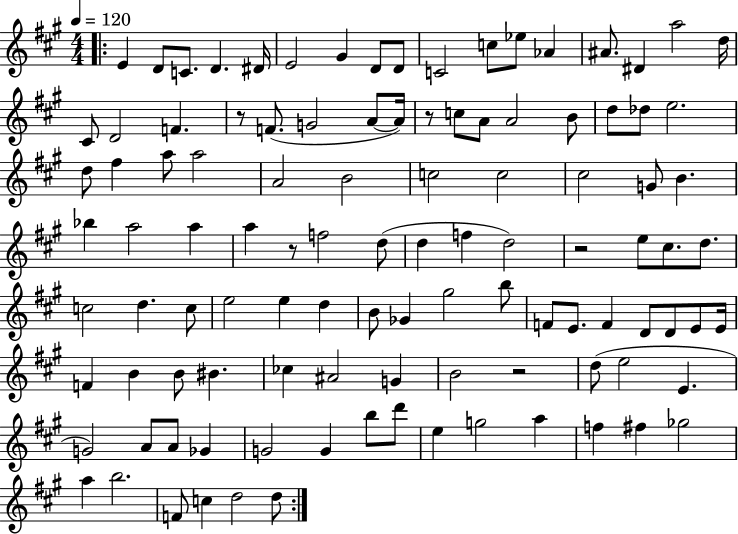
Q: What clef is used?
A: treble